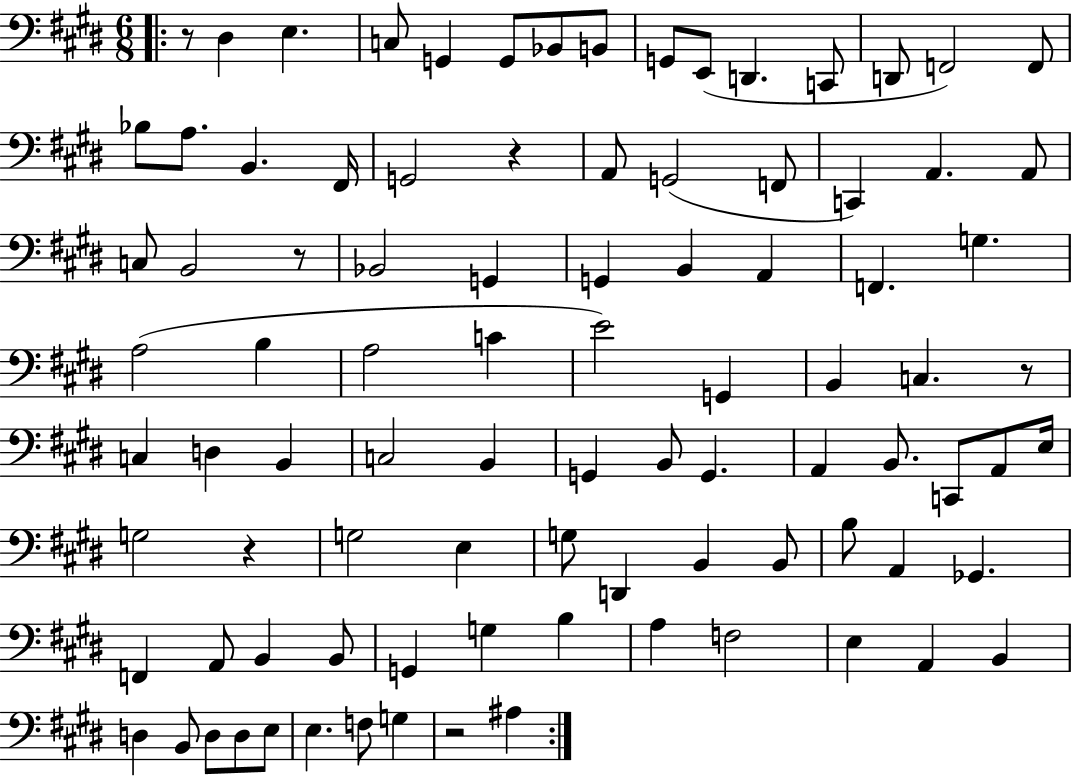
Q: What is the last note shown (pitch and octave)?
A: A#3